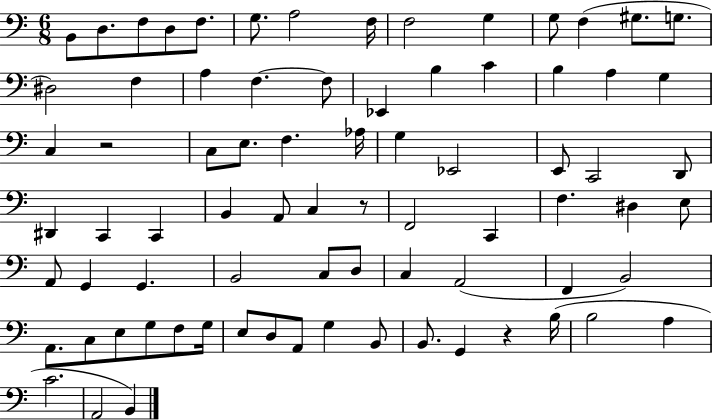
B2/e D3/e. F3/e D3/e F3/e. G3/e. A3/h F3/s F3/h G3/q G3/e F3/q G#3/e. G3/e. D#3/h F3/q A3/q F3/q. F3/e Eb2/q B3/q C4/q B3/q A3/q G3/q C3/q R/h C3/e E3/e. F3/q. Ab3/s G3/q Eb2/h E2/e C2/h D2/e D#2/q C2/q C2/q B2/q A2/e C3/q R/e F2/h C2/q F3/q. D#3/q E3/e A2/e G2/q G2/q. B2/h C3/e D3/e C3/q A2/h F2/q B2/h A2/e. C3/e E3/e G3/e F3/e G3/s E3/e D3/e A2/e G3/q B2/e B2/e. G2/q R/q B3/s B3/h A3/q C4/h. A2/h B2/q